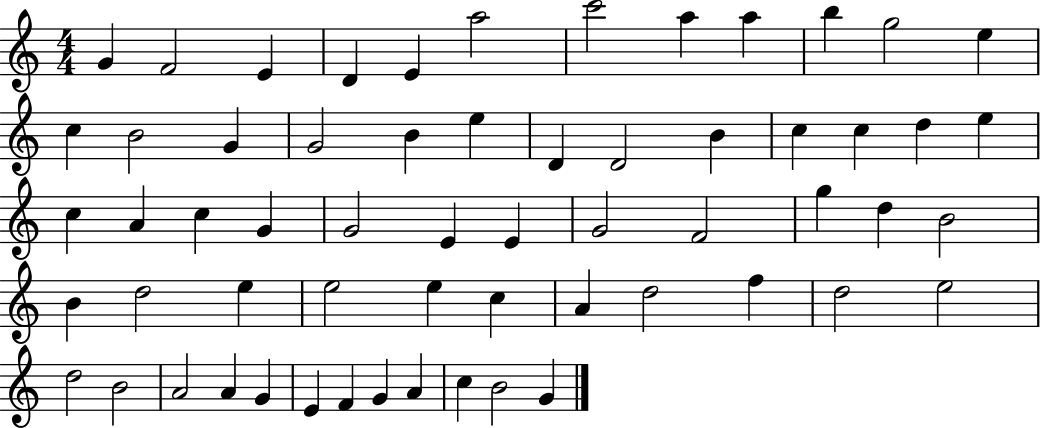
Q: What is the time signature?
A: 4/4